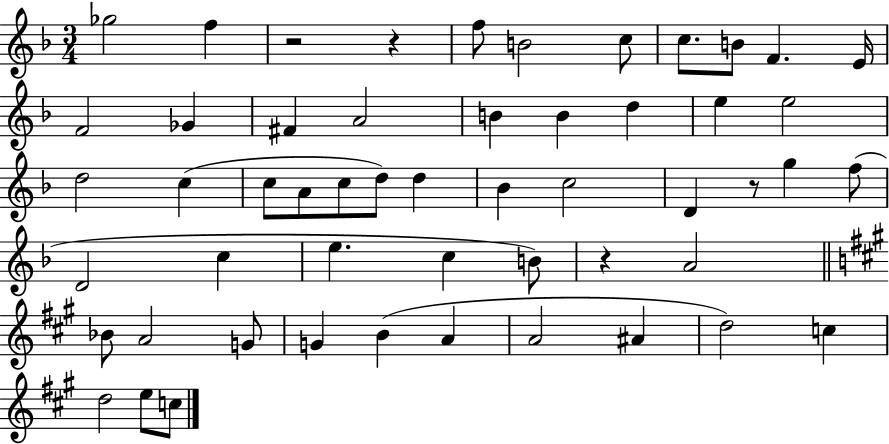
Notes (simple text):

Gb5/h F5/q R/h R/q F5/e B4/h C5/e C5/e. B4/e F4/q. E4/s F4/h Gb4/q F#4/q A4/h B4/q B4/q D5/q E5/q E5/h D5/h C5/q C5/e A4/e C5/e D5/e D5/q Bb4/q C5/h D4/q R/e G5/q F5/e D4/h C5/q E5/q. C5/q B4/e R/q A4/h Bb4/e A4/h G4/e G4/q B4/q A4/q A4/h A#4/q D5/h C5/q D5/h E5/e C5/e